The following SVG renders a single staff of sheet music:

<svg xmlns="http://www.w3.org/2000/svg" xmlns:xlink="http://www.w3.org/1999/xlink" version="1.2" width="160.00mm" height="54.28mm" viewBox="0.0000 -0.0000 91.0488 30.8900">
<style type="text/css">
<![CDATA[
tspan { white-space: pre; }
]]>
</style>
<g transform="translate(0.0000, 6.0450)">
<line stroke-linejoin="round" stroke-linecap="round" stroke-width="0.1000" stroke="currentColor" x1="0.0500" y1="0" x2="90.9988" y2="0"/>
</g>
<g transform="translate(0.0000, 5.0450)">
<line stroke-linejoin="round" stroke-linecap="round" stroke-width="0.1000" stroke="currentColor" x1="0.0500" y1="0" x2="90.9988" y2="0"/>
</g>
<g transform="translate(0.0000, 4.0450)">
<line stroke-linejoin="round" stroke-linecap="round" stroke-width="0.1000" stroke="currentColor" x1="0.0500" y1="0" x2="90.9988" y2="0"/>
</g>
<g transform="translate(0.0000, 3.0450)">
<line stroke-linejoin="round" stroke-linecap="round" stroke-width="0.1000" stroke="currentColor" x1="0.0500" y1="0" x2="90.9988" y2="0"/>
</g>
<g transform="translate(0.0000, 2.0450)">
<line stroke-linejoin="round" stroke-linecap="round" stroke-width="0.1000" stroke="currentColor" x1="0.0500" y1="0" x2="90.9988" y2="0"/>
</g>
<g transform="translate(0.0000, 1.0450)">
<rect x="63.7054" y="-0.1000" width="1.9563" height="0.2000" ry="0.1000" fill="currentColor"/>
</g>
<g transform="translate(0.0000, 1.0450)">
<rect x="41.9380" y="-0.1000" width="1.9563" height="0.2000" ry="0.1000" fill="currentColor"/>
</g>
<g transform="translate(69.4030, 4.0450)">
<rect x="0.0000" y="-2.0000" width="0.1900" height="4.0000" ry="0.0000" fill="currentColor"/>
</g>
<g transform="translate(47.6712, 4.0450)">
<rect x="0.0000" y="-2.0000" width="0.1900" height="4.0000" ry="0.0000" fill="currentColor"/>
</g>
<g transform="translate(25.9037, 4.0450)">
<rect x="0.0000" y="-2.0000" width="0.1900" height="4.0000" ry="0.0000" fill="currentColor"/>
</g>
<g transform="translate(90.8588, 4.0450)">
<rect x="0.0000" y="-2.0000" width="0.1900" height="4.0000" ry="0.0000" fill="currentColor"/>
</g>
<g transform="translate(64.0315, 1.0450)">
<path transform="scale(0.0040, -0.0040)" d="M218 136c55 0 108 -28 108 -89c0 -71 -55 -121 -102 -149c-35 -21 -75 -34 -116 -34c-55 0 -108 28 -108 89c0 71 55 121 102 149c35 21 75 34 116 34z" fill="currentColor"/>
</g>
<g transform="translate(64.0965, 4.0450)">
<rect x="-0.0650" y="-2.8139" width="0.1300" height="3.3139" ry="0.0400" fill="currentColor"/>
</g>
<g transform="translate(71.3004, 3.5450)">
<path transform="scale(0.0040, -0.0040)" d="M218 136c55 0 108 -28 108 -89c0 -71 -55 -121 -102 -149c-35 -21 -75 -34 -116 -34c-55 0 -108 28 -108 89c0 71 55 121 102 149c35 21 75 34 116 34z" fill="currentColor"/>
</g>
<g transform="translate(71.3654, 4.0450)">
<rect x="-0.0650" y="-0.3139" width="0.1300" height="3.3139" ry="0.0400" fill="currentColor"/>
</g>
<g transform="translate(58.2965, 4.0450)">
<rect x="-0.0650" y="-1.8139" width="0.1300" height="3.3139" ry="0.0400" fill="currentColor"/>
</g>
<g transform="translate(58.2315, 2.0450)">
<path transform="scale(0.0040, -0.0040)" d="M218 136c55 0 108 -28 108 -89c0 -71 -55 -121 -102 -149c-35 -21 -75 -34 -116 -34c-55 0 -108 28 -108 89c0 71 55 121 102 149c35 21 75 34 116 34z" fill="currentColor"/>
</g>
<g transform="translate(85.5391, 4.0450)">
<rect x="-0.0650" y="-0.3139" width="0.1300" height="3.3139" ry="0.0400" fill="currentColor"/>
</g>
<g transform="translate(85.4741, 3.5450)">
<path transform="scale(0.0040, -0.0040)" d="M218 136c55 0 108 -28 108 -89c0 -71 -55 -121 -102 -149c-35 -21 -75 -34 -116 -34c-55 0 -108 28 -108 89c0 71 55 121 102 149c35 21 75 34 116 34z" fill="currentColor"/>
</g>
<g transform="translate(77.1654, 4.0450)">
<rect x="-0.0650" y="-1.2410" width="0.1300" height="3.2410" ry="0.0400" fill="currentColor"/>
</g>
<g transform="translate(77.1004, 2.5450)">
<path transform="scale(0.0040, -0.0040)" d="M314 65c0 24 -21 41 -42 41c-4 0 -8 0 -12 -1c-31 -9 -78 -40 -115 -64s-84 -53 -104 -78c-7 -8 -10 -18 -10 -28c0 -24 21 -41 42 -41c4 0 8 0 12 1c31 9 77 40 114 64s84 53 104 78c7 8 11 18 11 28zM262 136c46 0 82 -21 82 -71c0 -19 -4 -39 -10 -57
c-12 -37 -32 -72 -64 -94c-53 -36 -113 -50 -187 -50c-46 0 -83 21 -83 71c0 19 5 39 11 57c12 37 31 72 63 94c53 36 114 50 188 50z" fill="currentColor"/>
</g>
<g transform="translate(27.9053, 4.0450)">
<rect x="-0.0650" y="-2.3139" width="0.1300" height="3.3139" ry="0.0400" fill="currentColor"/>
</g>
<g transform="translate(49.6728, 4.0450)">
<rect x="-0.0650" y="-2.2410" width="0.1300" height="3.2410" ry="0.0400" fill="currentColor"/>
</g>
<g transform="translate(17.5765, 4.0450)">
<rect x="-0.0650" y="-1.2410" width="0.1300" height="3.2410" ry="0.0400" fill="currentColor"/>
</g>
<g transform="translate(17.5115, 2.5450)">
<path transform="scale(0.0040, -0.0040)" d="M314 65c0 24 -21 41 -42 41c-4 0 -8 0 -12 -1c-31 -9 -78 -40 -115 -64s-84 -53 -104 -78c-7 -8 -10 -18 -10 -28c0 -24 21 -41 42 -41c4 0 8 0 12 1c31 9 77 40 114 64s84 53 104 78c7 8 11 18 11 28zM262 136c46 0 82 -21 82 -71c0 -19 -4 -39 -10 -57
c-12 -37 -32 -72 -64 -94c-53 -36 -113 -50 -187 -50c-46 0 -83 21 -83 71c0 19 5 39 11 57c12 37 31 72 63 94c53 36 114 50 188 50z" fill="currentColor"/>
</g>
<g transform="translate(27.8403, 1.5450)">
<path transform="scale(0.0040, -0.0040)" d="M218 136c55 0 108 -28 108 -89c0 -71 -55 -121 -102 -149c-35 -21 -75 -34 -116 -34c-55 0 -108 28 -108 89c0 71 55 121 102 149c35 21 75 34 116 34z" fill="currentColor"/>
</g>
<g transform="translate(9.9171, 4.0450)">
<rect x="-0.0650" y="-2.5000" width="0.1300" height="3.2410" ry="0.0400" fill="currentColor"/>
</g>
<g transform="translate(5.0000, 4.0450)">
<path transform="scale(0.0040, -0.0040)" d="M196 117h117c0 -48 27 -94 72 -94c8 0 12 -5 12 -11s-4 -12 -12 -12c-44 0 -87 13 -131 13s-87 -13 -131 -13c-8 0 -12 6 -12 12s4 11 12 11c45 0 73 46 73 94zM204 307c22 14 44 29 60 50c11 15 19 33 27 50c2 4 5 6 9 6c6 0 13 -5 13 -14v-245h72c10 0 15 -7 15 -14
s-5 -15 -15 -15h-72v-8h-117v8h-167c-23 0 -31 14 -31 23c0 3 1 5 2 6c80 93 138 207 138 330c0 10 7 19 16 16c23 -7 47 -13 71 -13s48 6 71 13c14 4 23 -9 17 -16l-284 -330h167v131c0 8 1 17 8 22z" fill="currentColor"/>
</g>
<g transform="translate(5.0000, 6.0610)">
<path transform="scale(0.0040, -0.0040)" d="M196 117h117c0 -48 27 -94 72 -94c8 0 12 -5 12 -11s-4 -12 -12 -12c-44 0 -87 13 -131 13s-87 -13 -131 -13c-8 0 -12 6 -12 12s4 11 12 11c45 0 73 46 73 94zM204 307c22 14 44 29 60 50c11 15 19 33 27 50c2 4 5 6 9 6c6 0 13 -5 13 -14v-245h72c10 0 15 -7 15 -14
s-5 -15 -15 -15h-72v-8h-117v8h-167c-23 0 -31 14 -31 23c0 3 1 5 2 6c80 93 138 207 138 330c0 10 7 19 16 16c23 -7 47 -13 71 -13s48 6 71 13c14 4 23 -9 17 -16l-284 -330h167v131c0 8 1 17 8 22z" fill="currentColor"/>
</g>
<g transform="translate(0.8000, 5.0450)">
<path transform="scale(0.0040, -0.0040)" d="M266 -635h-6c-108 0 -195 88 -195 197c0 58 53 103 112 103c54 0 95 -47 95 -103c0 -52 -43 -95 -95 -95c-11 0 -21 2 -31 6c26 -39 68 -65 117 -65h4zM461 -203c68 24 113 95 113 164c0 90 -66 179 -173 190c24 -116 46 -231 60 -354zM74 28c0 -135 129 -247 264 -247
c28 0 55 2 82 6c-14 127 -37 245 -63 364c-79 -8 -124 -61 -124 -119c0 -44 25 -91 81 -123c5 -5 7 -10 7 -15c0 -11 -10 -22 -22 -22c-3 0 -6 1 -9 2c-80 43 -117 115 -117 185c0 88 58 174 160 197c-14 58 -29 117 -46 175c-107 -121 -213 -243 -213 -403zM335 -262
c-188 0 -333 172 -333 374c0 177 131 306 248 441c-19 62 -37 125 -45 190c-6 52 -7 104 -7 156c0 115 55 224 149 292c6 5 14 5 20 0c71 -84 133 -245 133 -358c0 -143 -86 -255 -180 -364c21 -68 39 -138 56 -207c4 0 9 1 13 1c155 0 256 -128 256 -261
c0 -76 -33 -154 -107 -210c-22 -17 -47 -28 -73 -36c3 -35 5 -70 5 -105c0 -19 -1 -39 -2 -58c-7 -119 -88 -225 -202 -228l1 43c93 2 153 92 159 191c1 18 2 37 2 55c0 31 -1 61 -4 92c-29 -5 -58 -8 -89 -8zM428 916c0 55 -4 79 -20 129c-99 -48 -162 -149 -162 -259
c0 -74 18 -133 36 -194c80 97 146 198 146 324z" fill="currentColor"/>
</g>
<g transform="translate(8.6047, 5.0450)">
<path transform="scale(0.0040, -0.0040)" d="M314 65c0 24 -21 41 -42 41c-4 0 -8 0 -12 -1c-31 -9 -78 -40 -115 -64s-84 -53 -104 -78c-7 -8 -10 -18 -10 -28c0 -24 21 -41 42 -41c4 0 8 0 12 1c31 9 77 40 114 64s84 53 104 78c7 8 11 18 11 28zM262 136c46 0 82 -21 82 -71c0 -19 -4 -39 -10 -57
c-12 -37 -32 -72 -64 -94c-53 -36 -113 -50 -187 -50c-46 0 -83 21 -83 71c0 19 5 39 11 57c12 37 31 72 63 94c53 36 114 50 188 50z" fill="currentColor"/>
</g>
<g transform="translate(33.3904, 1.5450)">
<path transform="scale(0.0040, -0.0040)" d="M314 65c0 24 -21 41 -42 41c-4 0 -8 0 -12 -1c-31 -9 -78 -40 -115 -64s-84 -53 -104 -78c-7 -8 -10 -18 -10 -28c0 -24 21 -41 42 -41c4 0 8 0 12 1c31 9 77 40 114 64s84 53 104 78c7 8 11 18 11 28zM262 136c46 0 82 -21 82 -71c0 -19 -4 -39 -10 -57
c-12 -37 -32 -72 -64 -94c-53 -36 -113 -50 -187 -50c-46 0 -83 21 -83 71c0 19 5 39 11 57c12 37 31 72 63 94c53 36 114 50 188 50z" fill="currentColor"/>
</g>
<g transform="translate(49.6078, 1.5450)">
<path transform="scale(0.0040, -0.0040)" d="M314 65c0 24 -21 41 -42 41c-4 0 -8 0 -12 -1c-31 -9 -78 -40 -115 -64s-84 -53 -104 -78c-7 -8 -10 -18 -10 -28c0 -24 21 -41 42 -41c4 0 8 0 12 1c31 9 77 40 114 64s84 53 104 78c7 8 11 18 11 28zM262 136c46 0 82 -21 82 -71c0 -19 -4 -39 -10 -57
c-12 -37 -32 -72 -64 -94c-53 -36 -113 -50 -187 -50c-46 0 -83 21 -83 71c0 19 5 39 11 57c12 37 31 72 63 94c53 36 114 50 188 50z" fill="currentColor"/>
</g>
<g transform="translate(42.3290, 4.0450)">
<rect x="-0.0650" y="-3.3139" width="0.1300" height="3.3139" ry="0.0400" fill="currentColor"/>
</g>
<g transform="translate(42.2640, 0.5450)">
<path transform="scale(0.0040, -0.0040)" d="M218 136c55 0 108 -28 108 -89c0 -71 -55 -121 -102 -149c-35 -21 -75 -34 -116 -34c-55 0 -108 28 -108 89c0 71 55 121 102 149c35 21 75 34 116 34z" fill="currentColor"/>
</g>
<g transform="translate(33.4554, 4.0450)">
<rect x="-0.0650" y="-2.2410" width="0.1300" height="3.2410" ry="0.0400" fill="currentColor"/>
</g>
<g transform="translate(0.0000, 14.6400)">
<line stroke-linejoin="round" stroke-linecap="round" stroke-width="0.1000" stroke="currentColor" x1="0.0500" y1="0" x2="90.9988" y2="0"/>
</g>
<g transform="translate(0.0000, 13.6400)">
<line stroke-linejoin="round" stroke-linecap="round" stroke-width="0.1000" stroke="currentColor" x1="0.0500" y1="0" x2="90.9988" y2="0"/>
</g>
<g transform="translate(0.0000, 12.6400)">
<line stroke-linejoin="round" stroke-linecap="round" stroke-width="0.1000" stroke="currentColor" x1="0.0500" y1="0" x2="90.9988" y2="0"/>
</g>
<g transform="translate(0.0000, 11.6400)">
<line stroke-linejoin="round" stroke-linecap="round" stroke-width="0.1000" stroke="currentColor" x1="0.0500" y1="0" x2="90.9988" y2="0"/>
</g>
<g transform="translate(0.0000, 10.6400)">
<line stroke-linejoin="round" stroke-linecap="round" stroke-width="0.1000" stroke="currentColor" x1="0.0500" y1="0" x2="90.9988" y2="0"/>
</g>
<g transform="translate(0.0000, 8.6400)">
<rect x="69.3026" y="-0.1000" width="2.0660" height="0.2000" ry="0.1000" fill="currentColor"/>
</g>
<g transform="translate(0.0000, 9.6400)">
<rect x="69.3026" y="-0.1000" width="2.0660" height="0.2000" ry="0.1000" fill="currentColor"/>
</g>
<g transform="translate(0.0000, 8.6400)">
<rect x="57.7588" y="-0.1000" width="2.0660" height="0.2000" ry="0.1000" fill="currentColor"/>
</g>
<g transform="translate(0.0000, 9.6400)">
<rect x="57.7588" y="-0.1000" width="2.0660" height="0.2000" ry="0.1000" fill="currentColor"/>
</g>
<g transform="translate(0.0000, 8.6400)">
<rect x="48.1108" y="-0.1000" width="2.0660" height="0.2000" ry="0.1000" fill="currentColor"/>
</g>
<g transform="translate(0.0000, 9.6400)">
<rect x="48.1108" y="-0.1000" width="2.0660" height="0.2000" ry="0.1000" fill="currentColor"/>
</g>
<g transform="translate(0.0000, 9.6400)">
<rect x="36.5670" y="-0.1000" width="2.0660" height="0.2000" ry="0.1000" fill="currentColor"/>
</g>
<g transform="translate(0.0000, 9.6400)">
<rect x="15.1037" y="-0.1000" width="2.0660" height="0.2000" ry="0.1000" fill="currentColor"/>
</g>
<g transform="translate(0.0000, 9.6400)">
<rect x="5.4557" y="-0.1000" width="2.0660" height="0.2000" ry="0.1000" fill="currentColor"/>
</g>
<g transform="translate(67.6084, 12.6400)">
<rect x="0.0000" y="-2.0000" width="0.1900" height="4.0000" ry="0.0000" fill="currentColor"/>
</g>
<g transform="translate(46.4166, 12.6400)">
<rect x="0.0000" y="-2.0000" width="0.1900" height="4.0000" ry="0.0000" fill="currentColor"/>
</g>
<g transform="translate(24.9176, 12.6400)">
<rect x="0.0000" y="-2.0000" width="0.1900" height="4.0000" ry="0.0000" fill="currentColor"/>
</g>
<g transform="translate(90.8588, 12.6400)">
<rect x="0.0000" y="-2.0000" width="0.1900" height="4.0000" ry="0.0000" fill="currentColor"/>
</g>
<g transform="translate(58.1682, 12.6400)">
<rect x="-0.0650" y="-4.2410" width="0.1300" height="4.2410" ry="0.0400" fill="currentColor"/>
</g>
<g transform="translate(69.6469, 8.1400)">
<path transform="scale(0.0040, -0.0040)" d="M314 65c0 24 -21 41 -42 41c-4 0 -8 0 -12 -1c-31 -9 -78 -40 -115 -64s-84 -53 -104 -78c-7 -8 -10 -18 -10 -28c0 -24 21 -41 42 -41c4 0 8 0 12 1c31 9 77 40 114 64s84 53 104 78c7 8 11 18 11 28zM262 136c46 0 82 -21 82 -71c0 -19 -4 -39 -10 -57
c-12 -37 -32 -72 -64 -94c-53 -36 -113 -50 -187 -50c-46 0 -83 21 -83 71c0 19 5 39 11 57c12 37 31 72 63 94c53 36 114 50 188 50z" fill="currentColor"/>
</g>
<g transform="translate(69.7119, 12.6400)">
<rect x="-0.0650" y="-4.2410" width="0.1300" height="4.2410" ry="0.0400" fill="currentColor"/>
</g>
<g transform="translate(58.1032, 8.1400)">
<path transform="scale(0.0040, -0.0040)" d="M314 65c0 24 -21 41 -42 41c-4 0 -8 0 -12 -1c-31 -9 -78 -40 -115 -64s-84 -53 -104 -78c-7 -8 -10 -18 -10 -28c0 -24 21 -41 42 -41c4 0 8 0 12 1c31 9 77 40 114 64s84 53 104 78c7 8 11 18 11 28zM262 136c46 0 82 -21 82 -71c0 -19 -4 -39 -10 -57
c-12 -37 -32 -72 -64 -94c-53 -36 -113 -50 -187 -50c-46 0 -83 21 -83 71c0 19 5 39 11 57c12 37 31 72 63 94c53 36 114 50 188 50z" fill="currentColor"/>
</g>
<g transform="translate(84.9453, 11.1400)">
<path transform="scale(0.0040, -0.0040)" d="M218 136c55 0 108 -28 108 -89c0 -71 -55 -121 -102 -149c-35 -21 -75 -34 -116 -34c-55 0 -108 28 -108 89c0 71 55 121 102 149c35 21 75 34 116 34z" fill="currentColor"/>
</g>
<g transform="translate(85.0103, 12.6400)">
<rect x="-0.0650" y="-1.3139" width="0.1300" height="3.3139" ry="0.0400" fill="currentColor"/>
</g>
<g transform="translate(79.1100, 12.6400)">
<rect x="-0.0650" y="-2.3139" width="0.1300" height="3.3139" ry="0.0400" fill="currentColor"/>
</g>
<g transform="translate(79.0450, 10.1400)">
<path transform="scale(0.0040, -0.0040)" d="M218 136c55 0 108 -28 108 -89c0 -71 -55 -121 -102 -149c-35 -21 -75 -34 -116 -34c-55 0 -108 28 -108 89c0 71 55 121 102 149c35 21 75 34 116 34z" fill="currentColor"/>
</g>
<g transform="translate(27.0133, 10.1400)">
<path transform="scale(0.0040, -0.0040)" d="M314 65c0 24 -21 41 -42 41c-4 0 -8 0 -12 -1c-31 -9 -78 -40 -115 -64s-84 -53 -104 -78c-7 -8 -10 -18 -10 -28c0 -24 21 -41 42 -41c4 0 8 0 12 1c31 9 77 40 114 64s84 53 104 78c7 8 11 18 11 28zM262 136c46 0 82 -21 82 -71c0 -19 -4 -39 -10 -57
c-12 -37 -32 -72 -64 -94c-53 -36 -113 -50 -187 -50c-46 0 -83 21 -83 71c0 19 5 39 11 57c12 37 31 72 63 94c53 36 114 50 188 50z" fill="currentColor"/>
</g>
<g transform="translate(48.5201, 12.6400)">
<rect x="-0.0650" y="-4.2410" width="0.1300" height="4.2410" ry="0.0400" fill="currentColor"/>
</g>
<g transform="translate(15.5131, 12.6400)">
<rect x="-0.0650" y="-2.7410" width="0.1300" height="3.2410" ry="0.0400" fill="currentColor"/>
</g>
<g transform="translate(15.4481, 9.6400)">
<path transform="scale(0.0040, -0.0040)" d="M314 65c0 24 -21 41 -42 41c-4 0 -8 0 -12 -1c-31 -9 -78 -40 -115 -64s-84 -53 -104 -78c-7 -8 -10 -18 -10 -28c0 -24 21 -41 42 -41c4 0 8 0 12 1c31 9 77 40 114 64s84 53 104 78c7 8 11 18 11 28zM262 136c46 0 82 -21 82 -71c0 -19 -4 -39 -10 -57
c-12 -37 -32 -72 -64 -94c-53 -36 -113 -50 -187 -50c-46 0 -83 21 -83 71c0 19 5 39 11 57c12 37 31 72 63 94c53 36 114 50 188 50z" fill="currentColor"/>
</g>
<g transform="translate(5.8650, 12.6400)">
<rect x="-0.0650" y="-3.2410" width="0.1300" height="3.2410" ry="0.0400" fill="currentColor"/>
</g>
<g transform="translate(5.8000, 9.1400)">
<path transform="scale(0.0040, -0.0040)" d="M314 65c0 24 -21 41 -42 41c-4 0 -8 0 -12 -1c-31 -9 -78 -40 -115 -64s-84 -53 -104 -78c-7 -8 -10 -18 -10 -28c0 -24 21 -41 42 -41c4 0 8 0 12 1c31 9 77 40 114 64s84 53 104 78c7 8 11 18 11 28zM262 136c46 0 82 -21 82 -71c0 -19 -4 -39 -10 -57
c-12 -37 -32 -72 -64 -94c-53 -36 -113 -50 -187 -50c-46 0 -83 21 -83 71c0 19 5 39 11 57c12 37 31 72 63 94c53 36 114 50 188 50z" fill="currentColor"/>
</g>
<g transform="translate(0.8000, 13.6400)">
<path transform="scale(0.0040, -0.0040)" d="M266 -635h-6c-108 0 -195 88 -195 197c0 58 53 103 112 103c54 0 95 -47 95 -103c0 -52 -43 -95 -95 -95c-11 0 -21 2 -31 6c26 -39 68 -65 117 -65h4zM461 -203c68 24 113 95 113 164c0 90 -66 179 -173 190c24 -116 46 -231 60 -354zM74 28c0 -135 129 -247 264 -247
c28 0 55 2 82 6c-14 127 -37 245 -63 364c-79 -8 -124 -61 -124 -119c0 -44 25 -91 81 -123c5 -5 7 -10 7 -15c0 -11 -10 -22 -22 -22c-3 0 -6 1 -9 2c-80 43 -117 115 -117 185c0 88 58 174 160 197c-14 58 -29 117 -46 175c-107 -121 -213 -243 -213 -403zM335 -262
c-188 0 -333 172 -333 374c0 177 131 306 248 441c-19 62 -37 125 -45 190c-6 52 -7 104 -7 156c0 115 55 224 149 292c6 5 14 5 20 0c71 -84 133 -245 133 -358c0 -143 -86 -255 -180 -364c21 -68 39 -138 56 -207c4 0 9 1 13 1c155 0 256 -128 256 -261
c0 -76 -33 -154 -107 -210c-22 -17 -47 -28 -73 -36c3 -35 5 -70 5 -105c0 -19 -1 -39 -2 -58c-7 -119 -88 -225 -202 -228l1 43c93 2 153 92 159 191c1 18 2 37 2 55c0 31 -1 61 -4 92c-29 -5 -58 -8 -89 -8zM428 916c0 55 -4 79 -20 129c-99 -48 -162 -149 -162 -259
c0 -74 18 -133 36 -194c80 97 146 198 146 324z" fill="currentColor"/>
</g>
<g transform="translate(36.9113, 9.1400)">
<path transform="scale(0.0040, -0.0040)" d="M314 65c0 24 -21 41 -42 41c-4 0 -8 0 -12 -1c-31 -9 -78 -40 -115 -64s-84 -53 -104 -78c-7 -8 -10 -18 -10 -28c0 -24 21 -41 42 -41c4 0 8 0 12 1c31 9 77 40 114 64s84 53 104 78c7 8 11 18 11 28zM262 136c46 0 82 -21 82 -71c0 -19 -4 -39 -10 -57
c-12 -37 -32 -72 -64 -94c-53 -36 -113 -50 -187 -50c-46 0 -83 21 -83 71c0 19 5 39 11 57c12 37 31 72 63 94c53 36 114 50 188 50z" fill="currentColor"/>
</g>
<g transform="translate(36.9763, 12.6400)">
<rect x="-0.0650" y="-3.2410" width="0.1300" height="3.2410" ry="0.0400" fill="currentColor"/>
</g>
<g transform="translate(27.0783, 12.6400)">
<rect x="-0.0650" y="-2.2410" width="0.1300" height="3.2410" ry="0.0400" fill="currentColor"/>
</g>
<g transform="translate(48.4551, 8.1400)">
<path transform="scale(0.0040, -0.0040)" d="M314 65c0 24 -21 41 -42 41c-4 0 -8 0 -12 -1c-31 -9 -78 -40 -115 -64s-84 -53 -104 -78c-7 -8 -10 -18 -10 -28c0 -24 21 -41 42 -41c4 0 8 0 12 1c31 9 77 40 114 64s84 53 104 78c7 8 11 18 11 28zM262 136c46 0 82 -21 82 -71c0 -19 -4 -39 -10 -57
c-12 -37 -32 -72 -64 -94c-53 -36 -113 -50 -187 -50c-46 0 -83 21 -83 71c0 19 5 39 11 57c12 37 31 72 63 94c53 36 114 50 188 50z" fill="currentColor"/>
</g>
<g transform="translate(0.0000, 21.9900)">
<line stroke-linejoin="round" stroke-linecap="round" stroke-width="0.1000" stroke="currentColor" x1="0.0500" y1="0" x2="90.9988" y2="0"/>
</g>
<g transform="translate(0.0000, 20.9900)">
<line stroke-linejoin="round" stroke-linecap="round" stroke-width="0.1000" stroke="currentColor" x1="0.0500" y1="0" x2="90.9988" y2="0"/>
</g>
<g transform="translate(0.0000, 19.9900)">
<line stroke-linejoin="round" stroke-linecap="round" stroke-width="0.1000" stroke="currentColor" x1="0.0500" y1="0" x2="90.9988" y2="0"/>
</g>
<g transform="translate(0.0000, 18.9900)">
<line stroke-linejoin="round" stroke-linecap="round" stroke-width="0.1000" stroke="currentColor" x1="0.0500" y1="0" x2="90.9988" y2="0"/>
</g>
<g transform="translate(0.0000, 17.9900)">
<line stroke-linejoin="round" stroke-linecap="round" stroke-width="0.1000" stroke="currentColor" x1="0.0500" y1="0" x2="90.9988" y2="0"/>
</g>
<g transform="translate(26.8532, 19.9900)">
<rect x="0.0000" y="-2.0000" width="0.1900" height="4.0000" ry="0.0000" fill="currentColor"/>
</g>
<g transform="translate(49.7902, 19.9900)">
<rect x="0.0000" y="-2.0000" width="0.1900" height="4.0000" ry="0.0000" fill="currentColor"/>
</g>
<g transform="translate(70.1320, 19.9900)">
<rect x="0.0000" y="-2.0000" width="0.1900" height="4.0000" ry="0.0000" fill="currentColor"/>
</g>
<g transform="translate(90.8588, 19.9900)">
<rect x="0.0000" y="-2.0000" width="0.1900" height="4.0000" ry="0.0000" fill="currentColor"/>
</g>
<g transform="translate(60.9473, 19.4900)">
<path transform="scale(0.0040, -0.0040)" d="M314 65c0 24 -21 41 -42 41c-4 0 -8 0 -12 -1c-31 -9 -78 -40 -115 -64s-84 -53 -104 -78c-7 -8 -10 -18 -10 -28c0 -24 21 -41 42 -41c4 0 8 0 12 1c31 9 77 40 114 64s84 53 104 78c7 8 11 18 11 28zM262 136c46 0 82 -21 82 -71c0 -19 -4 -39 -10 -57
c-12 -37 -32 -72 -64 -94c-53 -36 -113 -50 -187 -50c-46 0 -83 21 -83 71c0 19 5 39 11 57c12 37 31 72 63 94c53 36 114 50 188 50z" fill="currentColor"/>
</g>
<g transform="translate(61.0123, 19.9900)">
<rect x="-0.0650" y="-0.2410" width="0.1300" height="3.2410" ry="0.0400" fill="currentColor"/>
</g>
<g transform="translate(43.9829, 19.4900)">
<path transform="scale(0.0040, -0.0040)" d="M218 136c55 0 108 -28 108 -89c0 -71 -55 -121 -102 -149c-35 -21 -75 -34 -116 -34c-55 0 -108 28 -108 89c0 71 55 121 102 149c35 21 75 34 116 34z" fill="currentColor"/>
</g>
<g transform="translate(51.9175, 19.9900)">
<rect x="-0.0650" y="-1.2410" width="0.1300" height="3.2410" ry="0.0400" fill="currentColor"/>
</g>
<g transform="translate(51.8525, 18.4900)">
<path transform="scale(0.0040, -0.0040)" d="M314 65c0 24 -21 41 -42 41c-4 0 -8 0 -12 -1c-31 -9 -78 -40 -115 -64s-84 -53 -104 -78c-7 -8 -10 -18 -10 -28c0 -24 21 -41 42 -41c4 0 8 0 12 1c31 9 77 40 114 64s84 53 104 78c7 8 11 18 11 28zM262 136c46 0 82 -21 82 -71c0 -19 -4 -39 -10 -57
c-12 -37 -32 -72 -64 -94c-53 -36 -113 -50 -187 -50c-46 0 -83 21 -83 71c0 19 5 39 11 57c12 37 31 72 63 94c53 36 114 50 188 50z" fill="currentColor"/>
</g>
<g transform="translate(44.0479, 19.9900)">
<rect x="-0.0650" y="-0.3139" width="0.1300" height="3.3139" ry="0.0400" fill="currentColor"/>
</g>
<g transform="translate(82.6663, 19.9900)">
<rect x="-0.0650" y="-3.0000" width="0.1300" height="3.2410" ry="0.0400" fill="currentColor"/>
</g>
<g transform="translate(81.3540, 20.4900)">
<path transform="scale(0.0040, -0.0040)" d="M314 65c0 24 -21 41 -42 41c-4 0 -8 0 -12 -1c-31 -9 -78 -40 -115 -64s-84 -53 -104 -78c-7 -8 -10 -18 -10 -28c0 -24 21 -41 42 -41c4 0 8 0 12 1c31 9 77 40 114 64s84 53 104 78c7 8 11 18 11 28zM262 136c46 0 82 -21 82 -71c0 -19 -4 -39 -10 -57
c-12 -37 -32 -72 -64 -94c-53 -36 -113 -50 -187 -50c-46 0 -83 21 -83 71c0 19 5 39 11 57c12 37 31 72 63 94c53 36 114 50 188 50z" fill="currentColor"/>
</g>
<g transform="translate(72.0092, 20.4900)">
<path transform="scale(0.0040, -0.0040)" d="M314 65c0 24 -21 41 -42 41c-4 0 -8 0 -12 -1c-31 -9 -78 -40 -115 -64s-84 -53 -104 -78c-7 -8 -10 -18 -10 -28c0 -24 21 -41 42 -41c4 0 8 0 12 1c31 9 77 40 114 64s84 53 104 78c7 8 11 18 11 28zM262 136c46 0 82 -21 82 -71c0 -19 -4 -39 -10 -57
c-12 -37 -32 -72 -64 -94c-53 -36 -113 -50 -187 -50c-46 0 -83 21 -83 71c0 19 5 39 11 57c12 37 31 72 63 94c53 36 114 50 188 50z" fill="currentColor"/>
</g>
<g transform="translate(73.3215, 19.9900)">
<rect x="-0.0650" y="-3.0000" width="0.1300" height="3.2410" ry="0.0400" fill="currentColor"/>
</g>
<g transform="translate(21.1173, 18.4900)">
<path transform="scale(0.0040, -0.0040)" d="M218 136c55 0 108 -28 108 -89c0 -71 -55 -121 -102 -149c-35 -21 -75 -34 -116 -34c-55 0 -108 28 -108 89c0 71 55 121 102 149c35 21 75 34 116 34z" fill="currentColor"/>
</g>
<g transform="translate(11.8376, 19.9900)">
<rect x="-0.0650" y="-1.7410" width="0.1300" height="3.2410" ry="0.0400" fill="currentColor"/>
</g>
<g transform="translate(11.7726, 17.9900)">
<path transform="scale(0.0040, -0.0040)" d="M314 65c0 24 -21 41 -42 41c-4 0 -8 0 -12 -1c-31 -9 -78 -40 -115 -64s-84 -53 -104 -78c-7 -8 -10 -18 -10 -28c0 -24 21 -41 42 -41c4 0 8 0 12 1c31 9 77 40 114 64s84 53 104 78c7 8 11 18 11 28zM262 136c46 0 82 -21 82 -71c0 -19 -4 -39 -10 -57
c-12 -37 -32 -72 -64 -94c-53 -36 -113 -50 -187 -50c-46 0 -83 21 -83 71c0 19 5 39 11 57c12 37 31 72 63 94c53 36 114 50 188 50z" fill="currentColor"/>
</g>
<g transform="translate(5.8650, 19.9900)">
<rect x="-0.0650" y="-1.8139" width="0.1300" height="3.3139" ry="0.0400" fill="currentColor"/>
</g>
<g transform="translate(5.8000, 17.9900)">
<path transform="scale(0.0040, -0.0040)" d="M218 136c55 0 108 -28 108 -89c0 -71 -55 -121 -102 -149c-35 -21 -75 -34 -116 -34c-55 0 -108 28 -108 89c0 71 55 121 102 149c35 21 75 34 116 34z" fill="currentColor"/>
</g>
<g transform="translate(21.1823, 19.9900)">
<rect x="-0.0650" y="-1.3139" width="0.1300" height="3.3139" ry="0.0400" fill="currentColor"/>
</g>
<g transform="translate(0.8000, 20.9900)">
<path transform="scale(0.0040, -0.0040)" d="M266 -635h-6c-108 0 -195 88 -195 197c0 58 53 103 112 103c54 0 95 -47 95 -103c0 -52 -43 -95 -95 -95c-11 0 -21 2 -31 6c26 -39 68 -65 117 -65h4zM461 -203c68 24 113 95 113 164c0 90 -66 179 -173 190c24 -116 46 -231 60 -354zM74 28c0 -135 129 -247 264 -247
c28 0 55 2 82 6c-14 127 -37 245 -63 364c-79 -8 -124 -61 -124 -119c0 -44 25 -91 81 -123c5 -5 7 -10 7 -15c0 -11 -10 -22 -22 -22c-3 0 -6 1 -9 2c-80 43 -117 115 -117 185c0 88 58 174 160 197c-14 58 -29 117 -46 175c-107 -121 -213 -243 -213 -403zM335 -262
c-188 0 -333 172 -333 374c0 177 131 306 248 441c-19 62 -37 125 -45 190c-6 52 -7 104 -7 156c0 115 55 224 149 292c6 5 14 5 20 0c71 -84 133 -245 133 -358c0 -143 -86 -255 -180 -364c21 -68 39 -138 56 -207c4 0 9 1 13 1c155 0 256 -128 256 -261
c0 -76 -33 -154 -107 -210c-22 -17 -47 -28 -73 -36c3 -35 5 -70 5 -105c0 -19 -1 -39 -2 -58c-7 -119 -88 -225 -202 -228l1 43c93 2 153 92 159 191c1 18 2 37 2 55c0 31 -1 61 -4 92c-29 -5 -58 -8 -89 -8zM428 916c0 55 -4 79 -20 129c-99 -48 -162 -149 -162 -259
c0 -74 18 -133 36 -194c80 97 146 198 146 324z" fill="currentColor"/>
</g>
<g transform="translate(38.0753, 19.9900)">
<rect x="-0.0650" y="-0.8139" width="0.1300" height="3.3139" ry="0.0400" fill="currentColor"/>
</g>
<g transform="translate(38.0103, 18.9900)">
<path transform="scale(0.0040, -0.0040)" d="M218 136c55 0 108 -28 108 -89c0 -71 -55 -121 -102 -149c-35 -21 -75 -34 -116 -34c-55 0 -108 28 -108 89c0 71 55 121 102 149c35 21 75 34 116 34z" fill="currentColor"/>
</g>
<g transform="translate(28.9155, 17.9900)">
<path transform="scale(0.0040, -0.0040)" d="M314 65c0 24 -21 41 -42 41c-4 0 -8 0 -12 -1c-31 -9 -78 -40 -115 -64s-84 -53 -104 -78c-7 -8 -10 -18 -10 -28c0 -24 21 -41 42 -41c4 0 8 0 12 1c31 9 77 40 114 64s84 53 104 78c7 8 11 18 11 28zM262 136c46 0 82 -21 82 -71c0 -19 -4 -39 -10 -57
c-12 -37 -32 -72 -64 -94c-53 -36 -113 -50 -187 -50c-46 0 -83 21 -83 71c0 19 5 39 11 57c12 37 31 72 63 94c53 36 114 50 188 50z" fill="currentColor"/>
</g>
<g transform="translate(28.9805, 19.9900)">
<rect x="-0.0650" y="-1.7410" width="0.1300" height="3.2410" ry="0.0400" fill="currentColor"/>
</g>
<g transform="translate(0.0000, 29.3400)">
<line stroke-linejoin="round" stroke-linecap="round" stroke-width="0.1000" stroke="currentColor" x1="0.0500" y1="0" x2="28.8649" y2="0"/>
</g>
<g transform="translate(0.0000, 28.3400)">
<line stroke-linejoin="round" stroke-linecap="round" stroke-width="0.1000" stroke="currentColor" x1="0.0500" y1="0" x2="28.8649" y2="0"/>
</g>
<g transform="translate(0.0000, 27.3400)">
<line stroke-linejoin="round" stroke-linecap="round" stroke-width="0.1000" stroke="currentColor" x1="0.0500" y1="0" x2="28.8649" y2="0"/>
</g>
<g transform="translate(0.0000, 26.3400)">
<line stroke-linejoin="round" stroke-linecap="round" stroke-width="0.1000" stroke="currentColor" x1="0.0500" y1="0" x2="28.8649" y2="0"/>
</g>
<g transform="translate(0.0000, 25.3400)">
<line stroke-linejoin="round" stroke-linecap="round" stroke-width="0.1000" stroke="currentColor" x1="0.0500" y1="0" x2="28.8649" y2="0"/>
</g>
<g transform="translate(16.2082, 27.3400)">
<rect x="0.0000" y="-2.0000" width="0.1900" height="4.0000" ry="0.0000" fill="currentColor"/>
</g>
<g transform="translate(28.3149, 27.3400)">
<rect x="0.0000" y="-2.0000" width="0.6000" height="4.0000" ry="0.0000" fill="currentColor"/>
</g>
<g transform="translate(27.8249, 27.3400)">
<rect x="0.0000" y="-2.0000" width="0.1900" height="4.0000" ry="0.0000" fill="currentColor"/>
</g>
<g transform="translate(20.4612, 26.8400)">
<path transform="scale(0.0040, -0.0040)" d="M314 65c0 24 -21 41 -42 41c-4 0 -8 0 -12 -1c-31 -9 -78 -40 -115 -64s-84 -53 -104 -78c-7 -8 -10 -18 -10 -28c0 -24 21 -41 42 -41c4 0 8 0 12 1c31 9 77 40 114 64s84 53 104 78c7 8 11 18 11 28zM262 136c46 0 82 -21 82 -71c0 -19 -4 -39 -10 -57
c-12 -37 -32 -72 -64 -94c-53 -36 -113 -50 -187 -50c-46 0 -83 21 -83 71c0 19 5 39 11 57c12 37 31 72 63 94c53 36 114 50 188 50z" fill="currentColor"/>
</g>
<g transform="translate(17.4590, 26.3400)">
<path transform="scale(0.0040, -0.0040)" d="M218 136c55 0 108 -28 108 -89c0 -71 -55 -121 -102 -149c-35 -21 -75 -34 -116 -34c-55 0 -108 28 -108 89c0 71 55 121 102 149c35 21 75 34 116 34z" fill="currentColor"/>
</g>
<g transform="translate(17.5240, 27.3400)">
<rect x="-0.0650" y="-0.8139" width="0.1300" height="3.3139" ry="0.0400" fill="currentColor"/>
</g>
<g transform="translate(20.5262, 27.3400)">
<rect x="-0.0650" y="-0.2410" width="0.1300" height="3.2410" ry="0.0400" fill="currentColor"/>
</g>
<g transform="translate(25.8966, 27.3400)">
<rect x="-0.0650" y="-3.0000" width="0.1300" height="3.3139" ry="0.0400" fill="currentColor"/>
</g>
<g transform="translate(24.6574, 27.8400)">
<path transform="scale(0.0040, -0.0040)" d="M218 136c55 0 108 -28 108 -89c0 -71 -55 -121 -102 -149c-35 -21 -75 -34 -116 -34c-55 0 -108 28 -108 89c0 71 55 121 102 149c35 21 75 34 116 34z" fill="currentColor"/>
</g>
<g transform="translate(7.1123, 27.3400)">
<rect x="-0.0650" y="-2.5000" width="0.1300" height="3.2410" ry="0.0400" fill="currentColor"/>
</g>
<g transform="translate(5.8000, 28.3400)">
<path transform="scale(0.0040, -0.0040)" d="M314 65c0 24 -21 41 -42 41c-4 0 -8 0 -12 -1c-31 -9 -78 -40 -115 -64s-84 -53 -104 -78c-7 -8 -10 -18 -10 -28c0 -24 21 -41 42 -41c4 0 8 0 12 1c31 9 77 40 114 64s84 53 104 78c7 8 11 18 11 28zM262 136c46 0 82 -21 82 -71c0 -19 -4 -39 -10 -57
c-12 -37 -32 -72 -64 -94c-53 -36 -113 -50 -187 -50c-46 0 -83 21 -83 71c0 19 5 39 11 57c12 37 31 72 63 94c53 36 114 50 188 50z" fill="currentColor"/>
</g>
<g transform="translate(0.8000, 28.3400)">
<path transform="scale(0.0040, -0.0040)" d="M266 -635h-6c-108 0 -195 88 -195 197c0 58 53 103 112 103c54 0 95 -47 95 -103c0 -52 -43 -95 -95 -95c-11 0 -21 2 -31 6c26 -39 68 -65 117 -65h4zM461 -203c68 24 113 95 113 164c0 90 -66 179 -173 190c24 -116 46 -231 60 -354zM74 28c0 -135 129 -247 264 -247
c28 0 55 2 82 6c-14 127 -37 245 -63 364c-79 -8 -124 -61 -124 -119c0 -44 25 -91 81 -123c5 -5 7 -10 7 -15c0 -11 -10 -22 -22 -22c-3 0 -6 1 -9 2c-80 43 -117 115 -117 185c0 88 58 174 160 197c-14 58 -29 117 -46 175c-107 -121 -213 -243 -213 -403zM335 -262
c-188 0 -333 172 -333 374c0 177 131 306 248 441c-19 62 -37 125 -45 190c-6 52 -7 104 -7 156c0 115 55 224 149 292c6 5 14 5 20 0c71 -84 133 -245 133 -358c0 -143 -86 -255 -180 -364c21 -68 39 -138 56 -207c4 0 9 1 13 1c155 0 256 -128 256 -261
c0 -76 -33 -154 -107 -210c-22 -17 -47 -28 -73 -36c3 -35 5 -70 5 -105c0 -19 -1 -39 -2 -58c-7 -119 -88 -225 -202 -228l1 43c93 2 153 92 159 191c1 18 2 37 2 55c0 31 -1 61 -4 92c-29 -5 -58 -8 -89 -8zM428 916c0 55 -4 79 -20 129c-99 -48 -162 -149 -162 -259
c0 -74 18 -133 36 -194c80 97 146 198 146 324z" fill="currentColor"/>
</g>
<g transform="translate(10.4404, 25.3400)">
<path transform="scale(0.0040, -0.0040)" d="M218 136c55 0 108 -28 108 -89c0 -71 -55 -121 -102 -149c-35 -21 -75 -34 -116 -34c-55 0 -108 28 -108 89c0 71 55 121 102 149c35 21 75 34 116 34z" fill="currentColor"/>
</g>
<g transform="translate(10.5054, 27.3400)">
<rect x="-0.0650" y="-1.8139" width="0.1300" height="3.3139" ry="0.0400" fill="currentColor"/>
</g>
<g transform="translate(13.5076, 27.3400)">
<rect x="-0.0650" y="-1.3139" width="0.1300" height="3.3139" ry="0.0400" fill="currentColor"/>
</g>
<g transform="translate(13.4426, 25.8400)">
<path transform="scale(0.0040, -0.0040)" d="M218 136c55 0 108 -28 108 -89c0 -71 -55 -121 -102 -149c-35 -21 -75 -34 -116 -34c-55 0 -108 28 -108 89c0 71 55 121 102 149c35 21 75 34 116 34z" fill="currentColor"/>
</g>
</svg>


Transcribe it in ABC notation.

X:1
T:
M:4/4
L:1/8
K:C
G4 e4 | g2 g4 b2 | g4 f2 a2 | c2 e4 c2 |
b4 a4 | g4 b4 | d'4 d'4 | d'4 g2 e2 |
f2 f4 e2 | f4 d2 c2 | e4 c4 | A4 A4 |
G4 f2 e2 | d2 c4 A2 |]